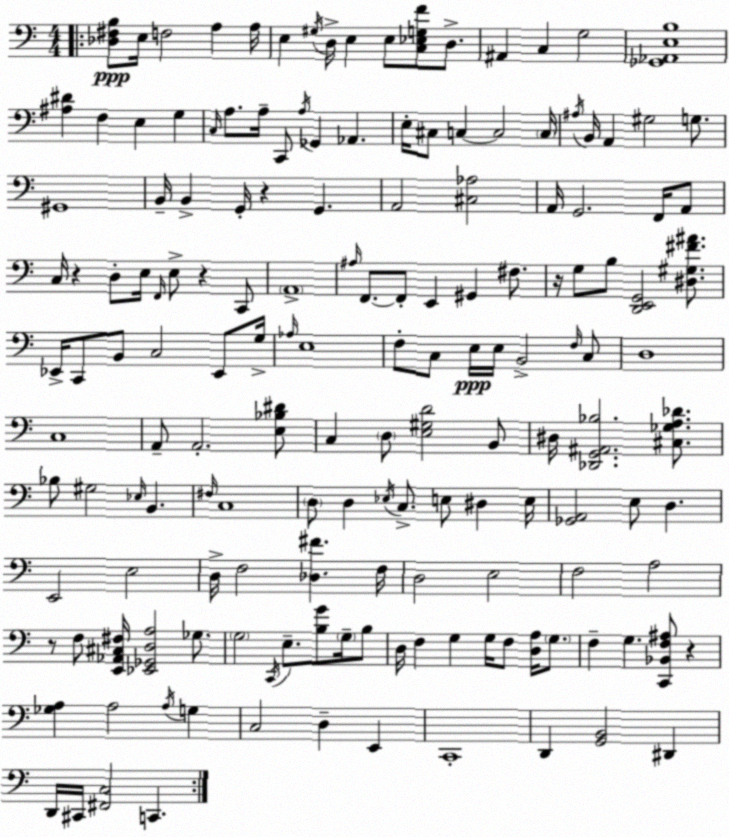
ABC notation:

X:1
T:
M:4/4
L:1/8
K:C clef=bass
|: !ppp![_D,^F,B,] E,/2 =F,4 A,2 A,/2 | E,2 {/^G,/2} !accent!D,/2 E,2 E, [C,_E,=G,F] !accent!D,3/2 | ^A,,2 C,2 G,4 | [_G,,_A,,E,B,]8 |
[^A,^D]2 F,2 E,2 G,2 | {C,/2} A,3/2 !tenuto!A,/2 C,, {/A,/2} _G,,2 _A,,3 | .E,/2 ^C, =C,2- =C,4 =C,/2 | {/^A,/2} B,,/2 =A,,2 ^G,4 =G,3/2 |
^G,,8 | !tenuto!B,,/2 !accent!B,,2 .G,,/2 z2 G,,3 | A,,4 [^C,_A,]4 | A,,/2 G,,6 F,,/2 A,, |
C,/2 z2 .D, E,/2 {F,,/2} !accent!E, z2 C,, | !accent!A,,8 | {^A,/2} F,,3/2- .F,, E,,2 ^G,,2 ^F,3/2 | z/2 G, B, [D,,E,,G,,]4 [^D,^G,^F^A]3/2 |
!accent!_E,,/2 C,, B,, C,4 _E,, !accent!G,/2 | {_A,/2} E,8 | .F, C, !ppp!E,/2 E,/2 !accent!B,,4 {F,/2} C, | D,8 |
C,8 | !tenuto!A,, .A,,6 [E,_B,^D] | C,2 D, [E,^G,D]4 B,, | ^D,/2 [_D,,G,,^A,,_B,]6 [^C,_G,=A,_D]3/2 |
_B, ^G,4 {_E,/2} =B,,3 | {^F,/2} C,8 | D, D,2 {/_E,/2} !accent!C,3/2 =E, ^D,2 =E,/2 | [_G,,A,,]4 E, D,3 |
E,,4 E,4 | !accent!D,/2 F,4 [_D,^F]3 =F,/2 | D,4 E,4 | F,4 A,4 |
z F, [E,,_A,,^C,^F,]/2 [_E,,_G,,D,=A,]4 _G,3/2 | G,4 {/C,,/2} !tenuto!E,3/2 [B,G] !tenuto!G,/2 B, | D,/2 F,2 G,2 G,/2 F, [D,A,]/2 G,3/2 | !tenuto!F,2 G,3 [C,,_B,,F,^A,] z2 |
[_G,A,]2 A,4 {/A,/2} =G,2 | C,4 !tenuto!D,2 E,,2 | .C,,8 | D,,2 [G,,B,,]4 ^D,,2 |
D,,/2 ^C,,/2 [^F,,=C,]4 =C,,3 :|